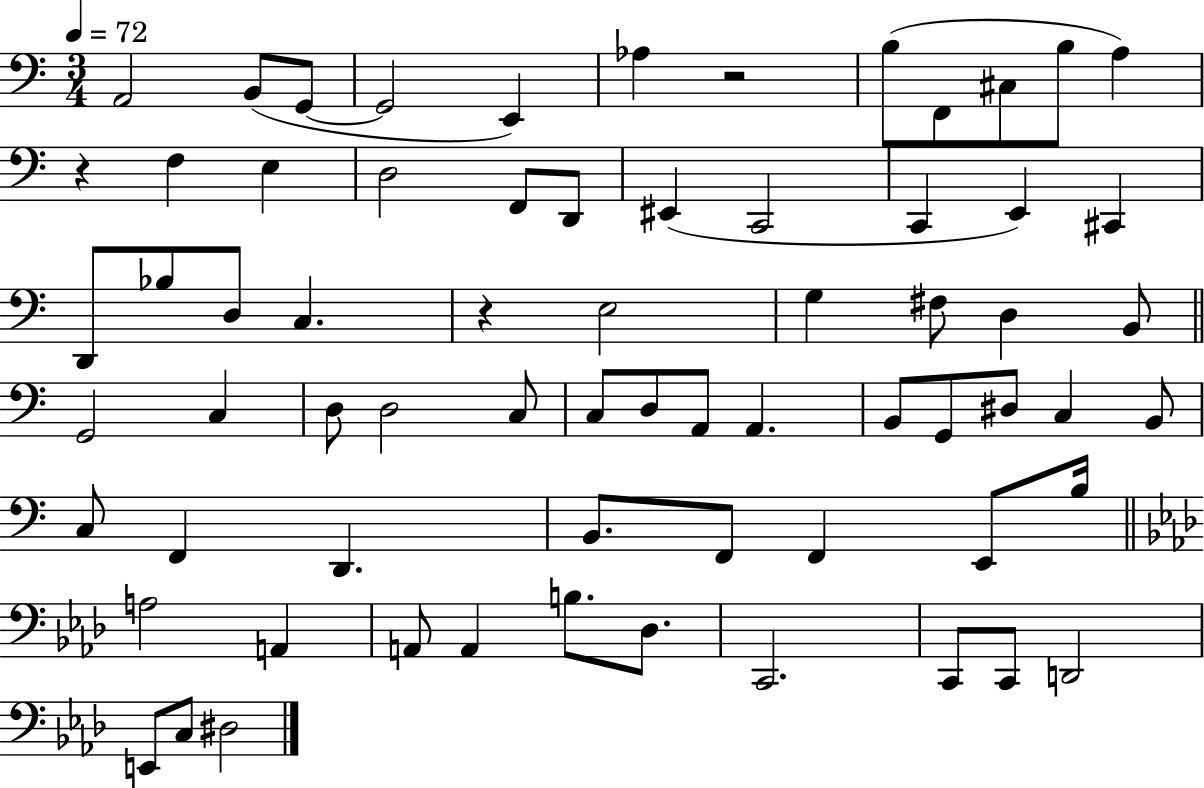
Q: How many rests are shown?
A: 3